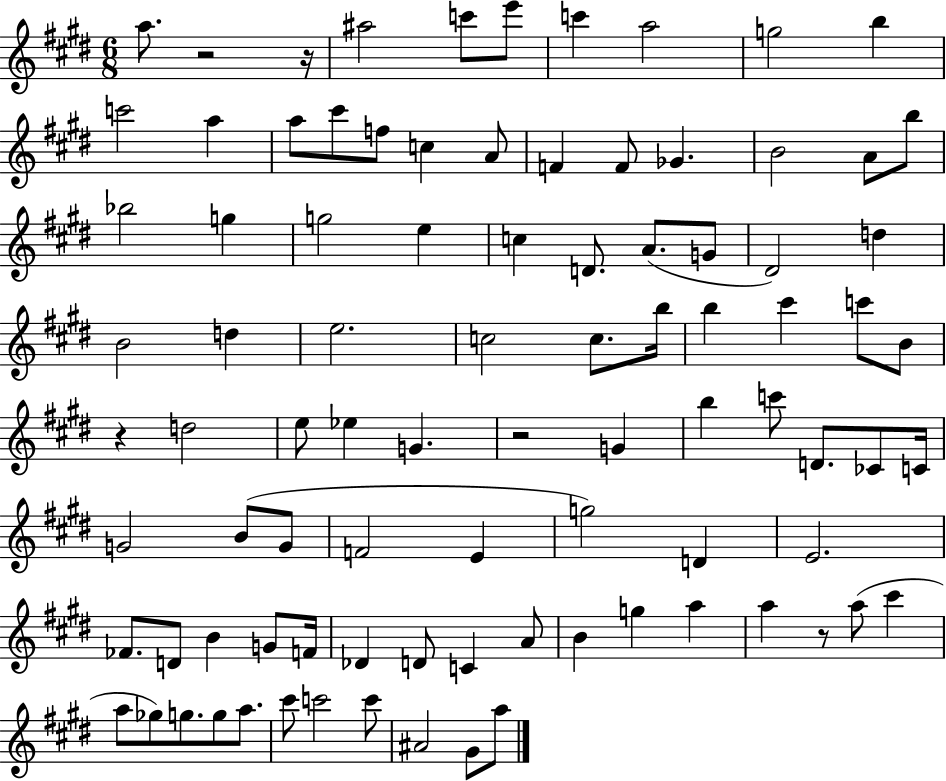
{
  \clef treble
  \numericTimeSignature
  \time 6/8
  \key e \major
  a''8. r2 r16 | ais''2 c'''8 e'''8 | c'''4 a''2 | g''2 b''4 | \break c'''2 a''4 | a''8 cis'''8 f''8 c''4 a'8 | f'4 f'8 ges'4. | b'2 a'8 b''8 | \break bes''2 g''4 | g''2 e''4 | c''4 d'8. a'8.( g'8 | dis'2) d''4 | \break b'2 d''4 | e''2. | c''2 c''8. b''16 | b''4 cis'''4 c'''8 b'8 | \break r4 d''2 | e''8 ees''4 g'4. | r2 g'4 | b''4 c'''8 d'8. ces'8 c'16 | \break g'2 b'8( g'8 | f'2 e'4 | g''2) d'4 | e'2. | \break fes'8. d'8 b'4 g'8 f'16 | des'4 d'8 c'4 a'8 | b'4 g''4 a''4 | a''4 r8 a''8( cis'''4 | \break a''8 ges''8) g''8. g''8 a''8. | cis'''8 c'''2 c'''8 | ais'2 gis'8 a''8 | \bar "|."
}